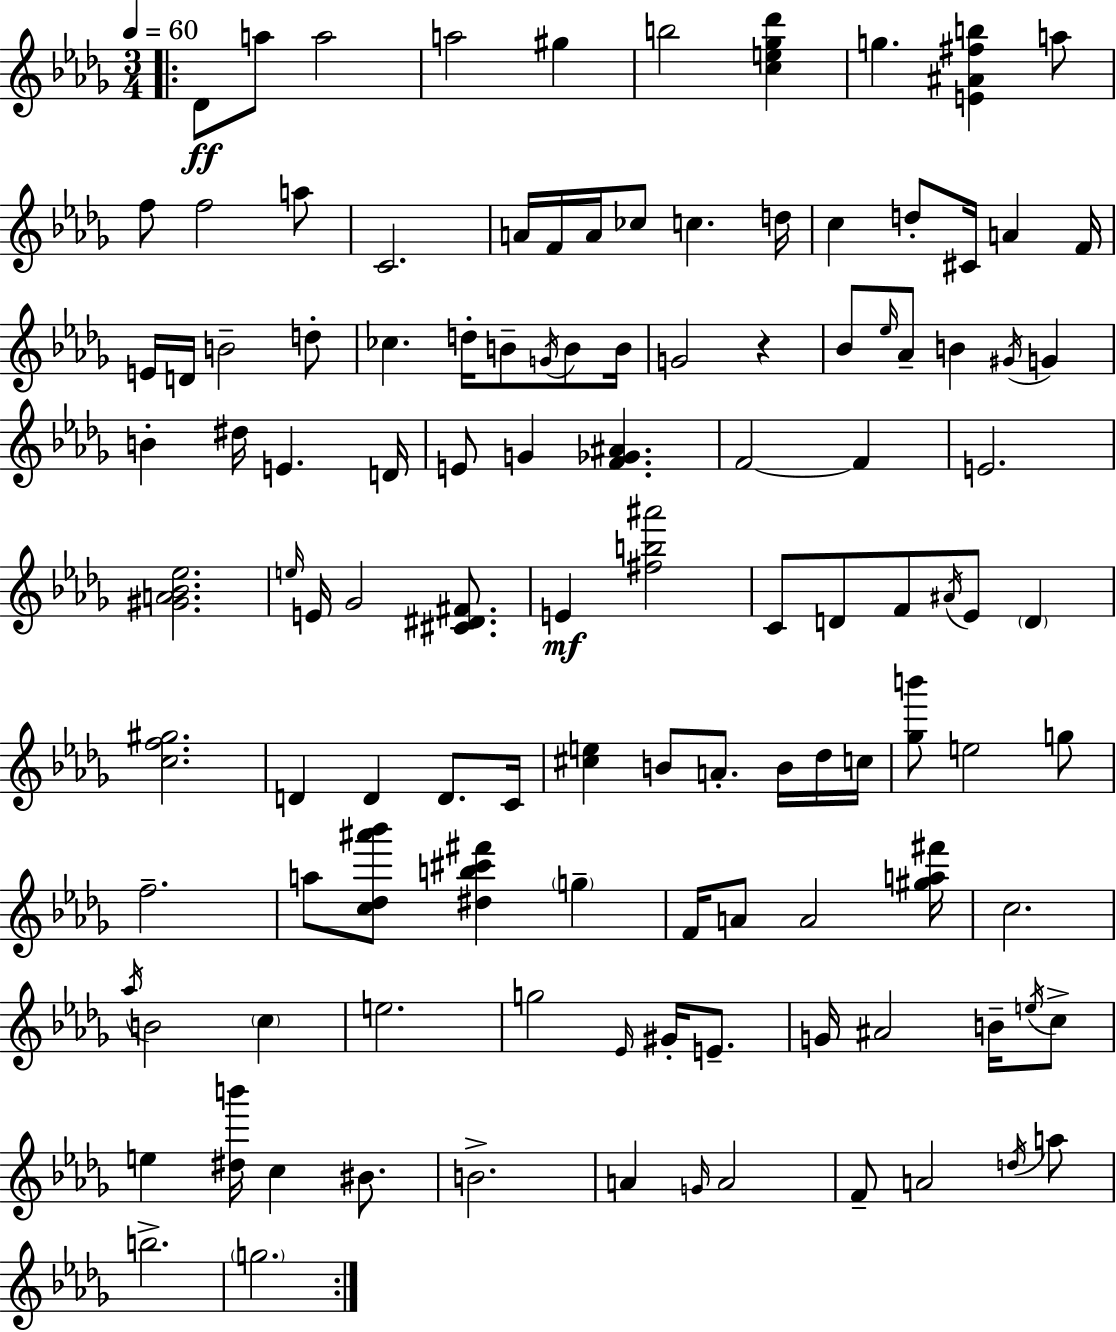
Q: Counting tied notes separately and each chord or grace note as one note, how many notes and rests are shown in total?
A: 117